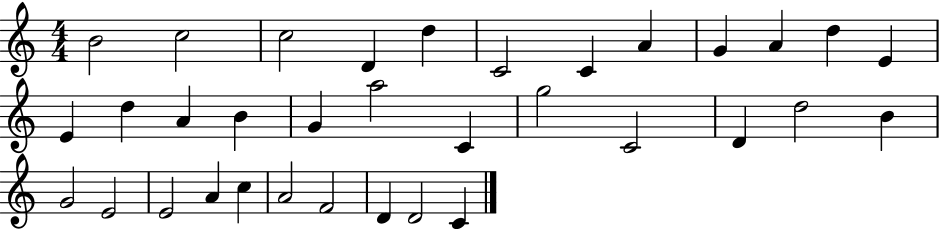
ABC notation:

X:1
T:
M:4/4
L:1/8
K:C
B4 c4 | c4 D2 d2 | C4 C2 A2 | G2 A2 d2 E2 |
E2 d2 A2 B2 | G2 a4 C2 | g4 C4 | D2 d4 B2 |
G4 E4 | E4 A2 c2 | A4 F4 | D2 D4 C2 |]